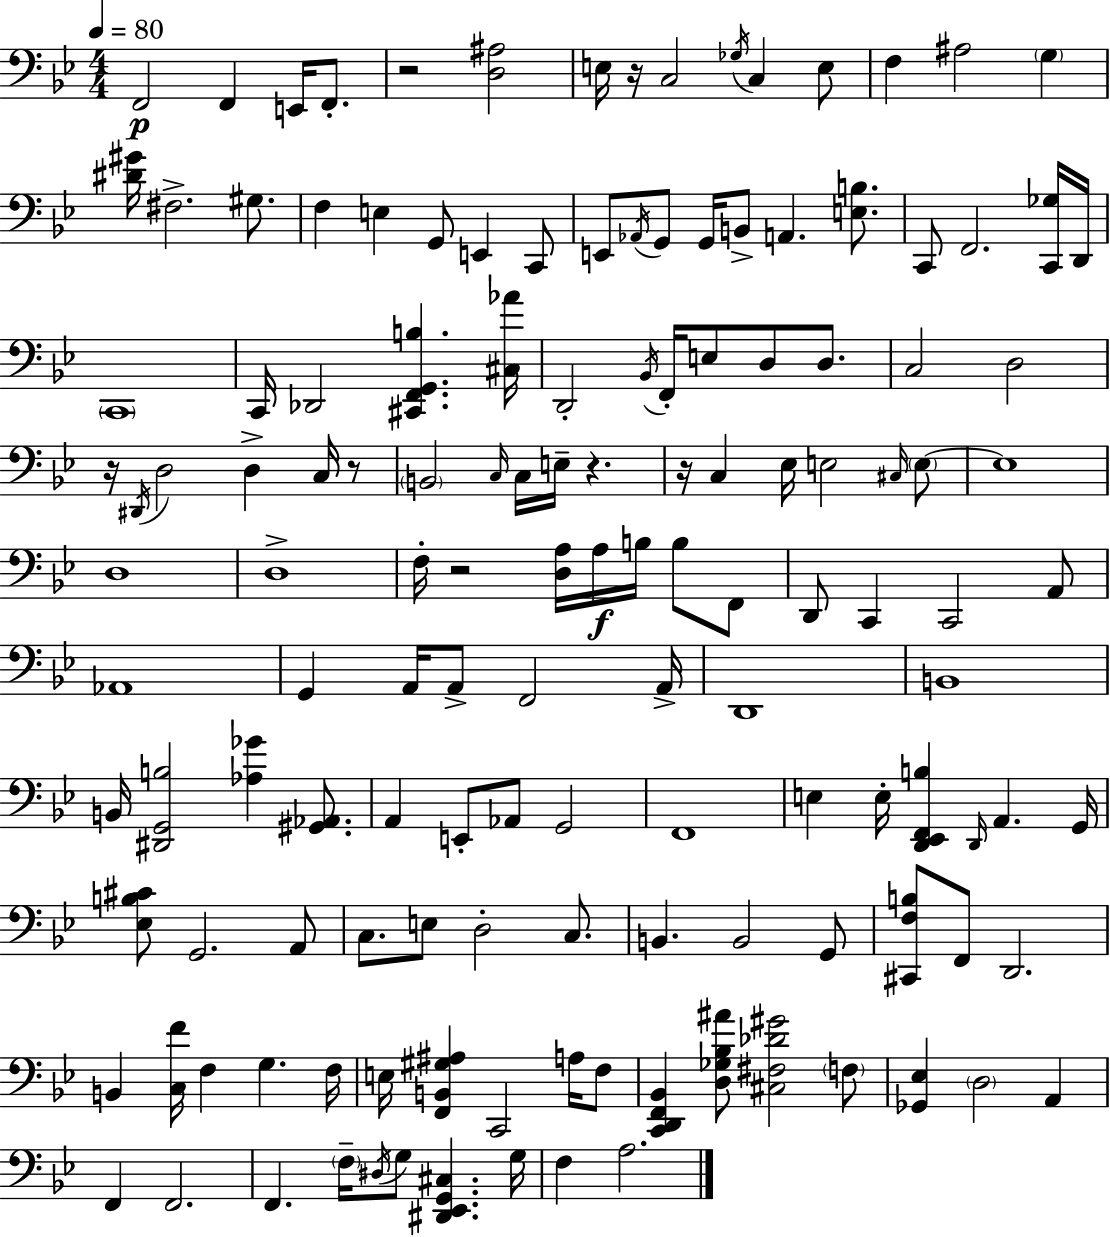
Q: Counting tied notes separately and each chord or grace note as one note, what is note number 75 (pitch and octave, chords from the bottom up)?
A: A2